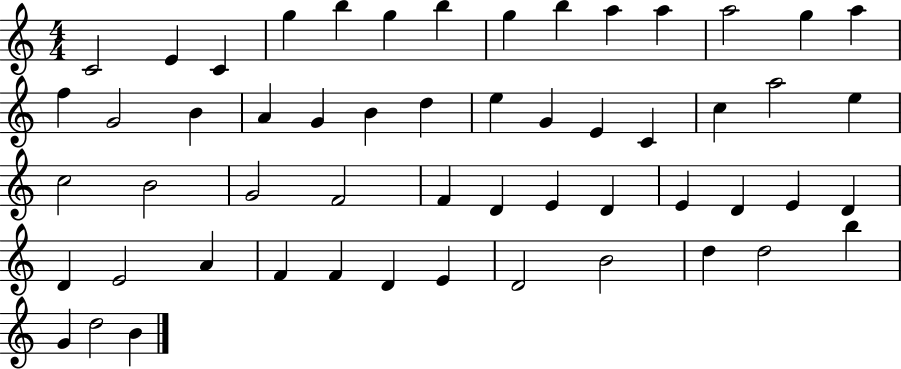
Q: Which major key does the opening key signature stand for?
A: C major